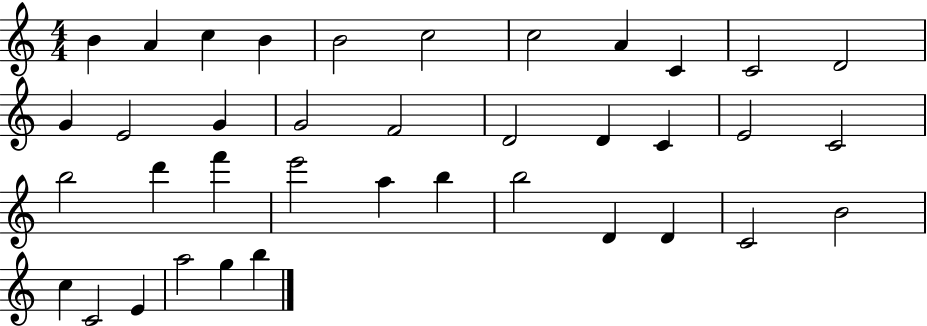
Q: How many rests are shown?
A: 0